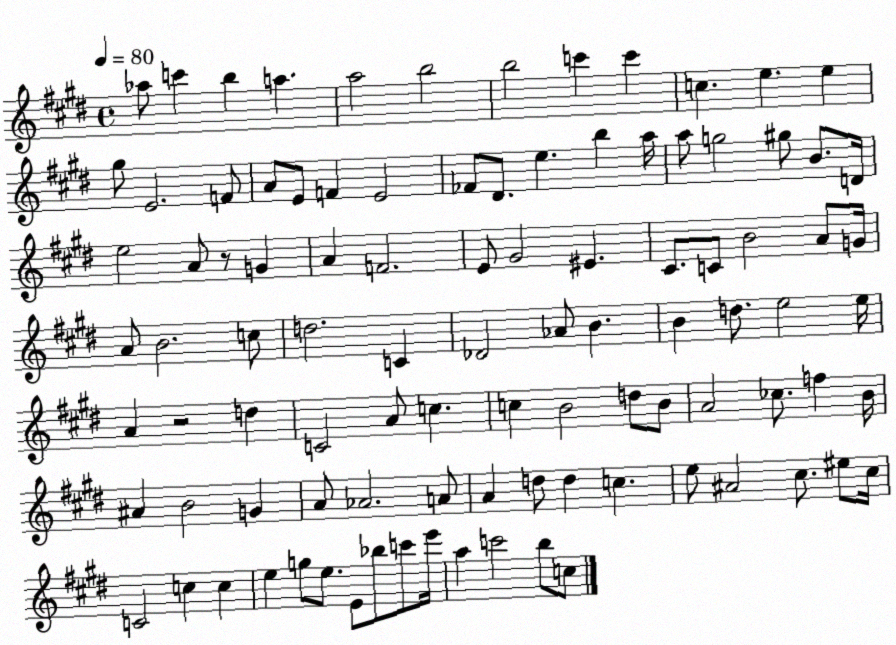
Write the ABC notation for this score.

X:1
T:
M:C
L:1/8
Q:1/4=80
K:E
_a =c'2 b2 =a3 | a4 b4 | b4 =c'2 =c'2 | =c3 e3 e2 |
g E6 =F | A E =F2 E4 | _F D3/2 e3 b2 a/2 | a =g4 ^g B3/2 =D/2 |
e4 A z =G2 | A2 =F6 | E G4 ^E3 | C3/2 =C B4 A =G/2 |
A B6 =c | =d6 =C2 | _D4 _A B3 | B2 =d3/2 e4 e/2 |
A2 z4 =d2 | =C4 A =c3 | =c2 B4 =d B | A4 _c3/2 =f2 B/2 |
^A2 B4 =G2 | A _A6 =A | A2 =d =d2 =c3 | e ^A4 c3/2 ^e c/2 |
=C4 =c2 =c2 | e2 =g e3/2 E _b =c' e'/2 | a2 =c'4 b =c |]